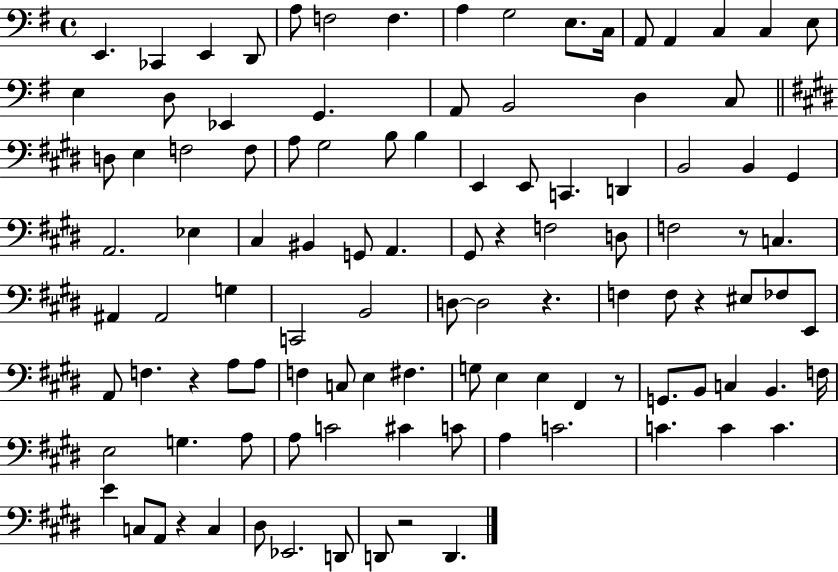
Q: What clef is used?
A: bass